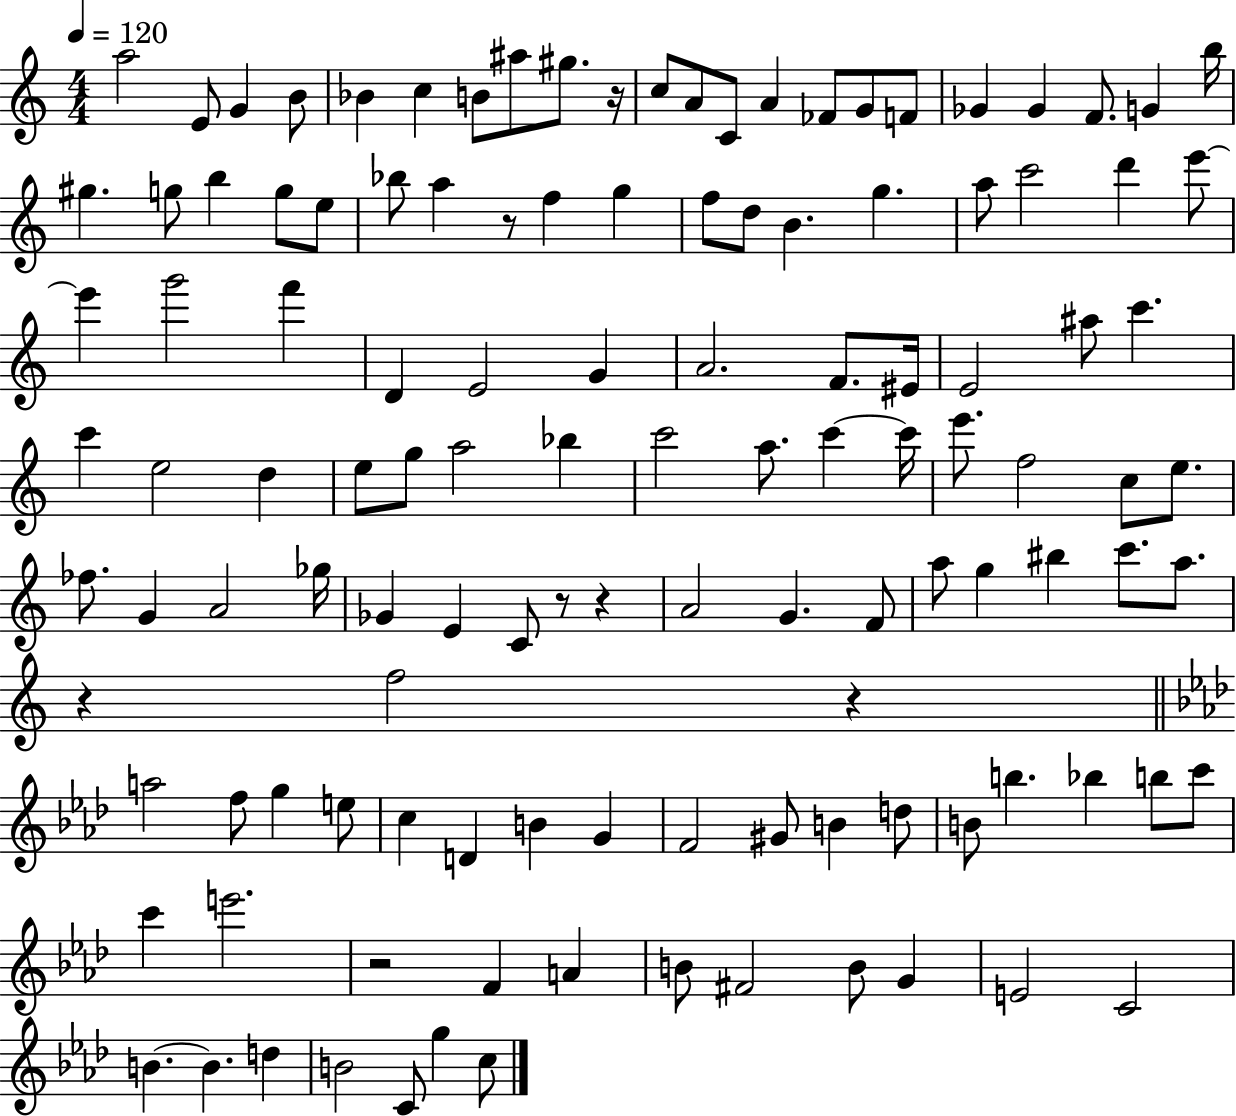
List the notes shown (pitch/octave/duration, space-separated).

A5/h E4/e G4/q B4/e Bb4/q C5/q B4/e A#5/e G#5/e. R/s C5/e A4/e C4/e A4/q Fb4/e G4/e F4/e Gb4/q Gb4/q F4/e. G4/q B5/s G#5/q. G5/e B5/q G5/e E5/e Bb5/e A5/q R/e F5/q G5/q F5/e D5/e B4/q. G5/q. A5/e C6/h D6/q E6/e E6/q G6/h F6/q D4/q E4/h G4/q A4/h. F4/e. E#4/s E4/h A#5/e C6/q. C6/q E5/h D5/q E5/e G5/e A5/h Bb5/q C6/h A5/e. C6/q C6/s E6/e. F5/h C5/e E5/e. Fb5/e. G4/q A4/h Gb5/s Gb4/q E4/q C4/e R/e R/q A4/h G4/q. F4/e A5/e G5/q B#5/q C6/e. A5/e. R/q F5/h R/q A5/h F5/e G5/q E5/e C5/q D4/q B4/q G4/q F4/h G#4/e B4/q D5/e B4/e B5/q. Bb5/q B5/e C6/e C6/q E6/h. R/h F4/q A4/q B4/e F#4/h B4/e G4/q E4/h C4/h B4/q. B4/q. D5/q B4/h C4/e G5/q C5/e